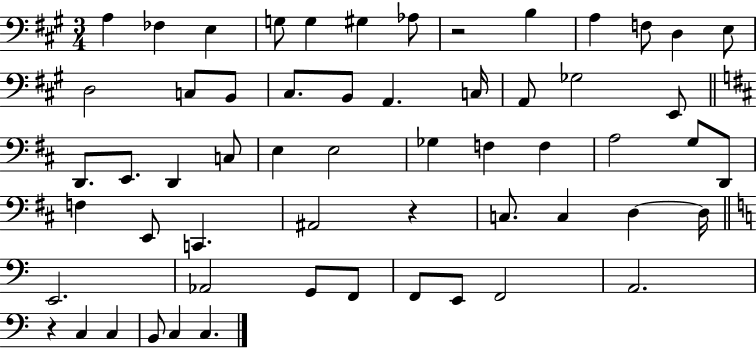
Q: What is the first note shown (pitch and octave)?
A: A3